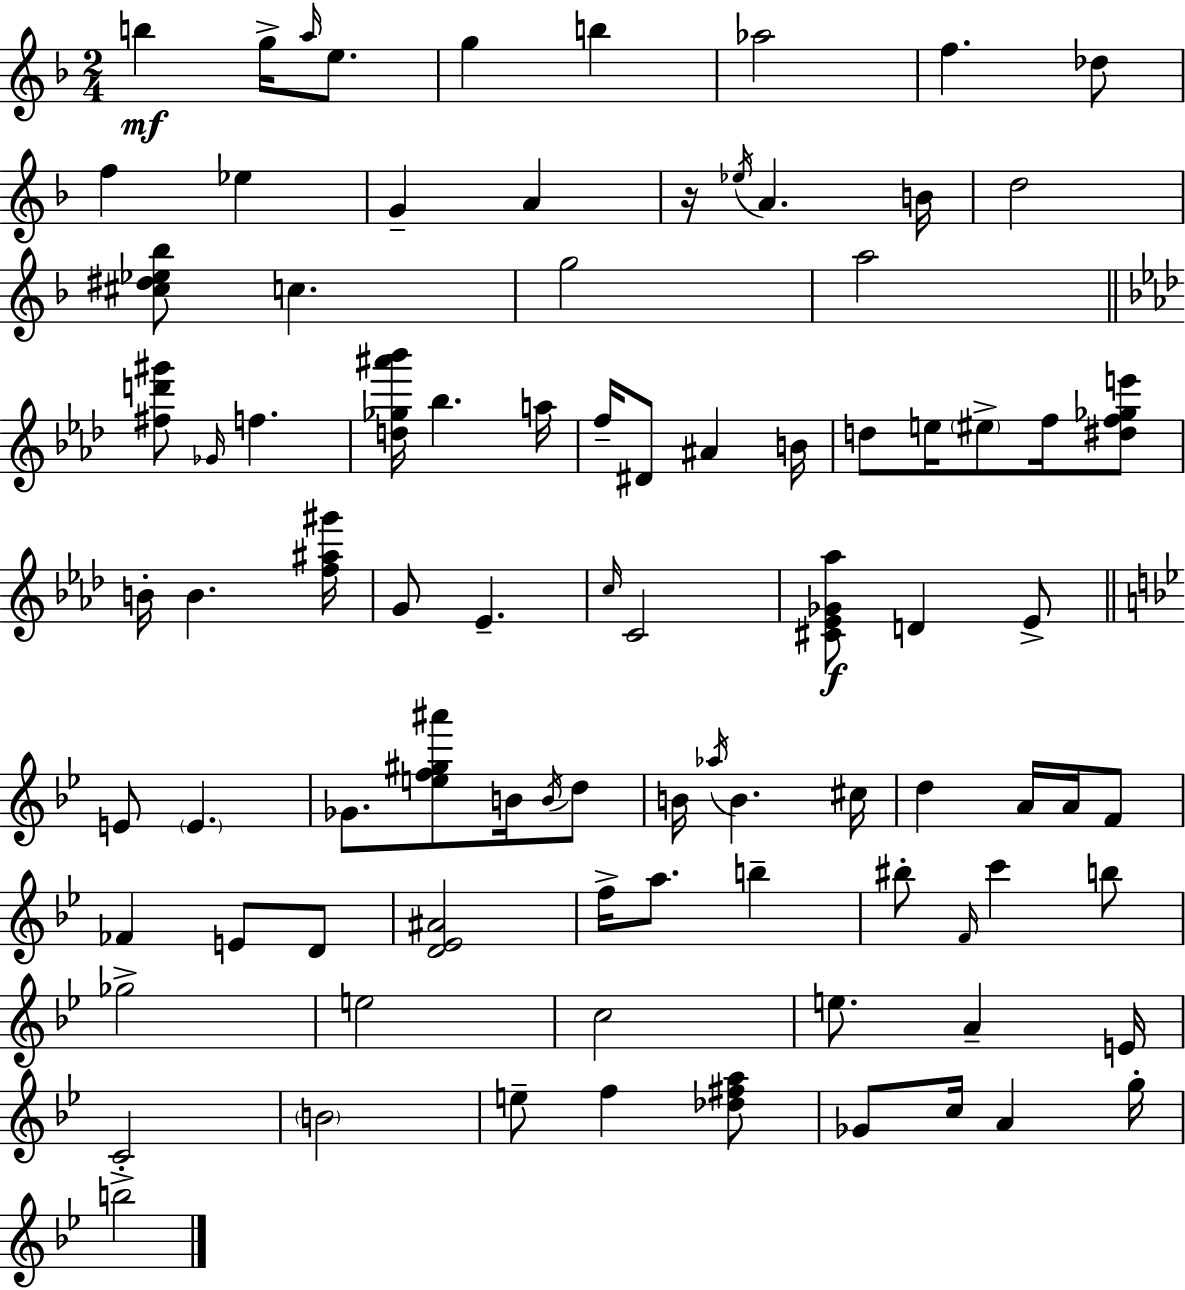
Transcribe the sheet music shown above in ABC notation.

X:1
T:
M:2/4
L:1/8
K:Dm
!mf!=b2 !accent!g/2 {a/2} e3/2 | g2 =b2 | _a4 | f3 _d |
f2 _e2 | !tenuto!G2 A2 | z/2 {/_e/2} A3 =B/2 | d4 |
[^c^d_eb] =c3 | g4 | a4 ||
K:Fm
[^f=d'^g'] {_G/2} =f3 | [=d_g^a'b']/2 b3 =a/2 | !tenuto!f/2 ^D ^A2 =B/2 | =d =e/2 !accent!^e f/2 [^df_g=e'] |
.=B/2 =B3 [f^a^g']/2 | G !tenuto!E3 | {c/2} C4 | !f![^CE_Ga] =D2 !accent!E ||
K:Bb
=E =E3 | _G3/2 [=ef^g^a'] =B/2 {/=B/2} d | =B/2 {/_a/2} =B3 ^c/2 | d2 A/2 A/2 F |
_F2 =E D | [DE^A]4 | !accent!f/2 a3/2 !tenuto!=b2 | .^b {F/2} c'2 =b |
!accent!_g4 | =e4 | c4 | =e3/2 !tenuto!A2 =E/2 |
.C4 | =B4 | !tenuto!=e f2 [_d^fa] | _G c/2 A2 .=g/2 |
!accent!=b4 |]